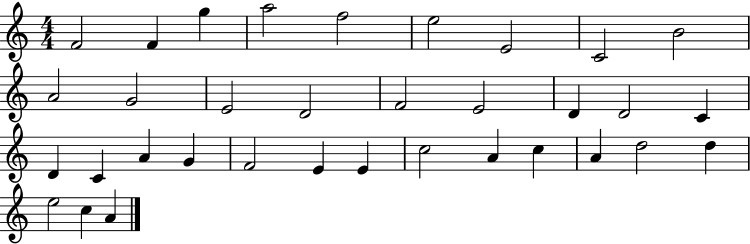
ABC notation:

X:1
T:
M:4/4
L:1/8
K:C
F4 F2 g2 | a4 f4 | e4 E4 | C4 B4 |
A4 G4 | E4 D4 | F4 E4 | D2 D4 C2 |
D2 C2 A2 G2 | F4 E2 E2 | c4 A2 c2 | A2 d4 d2 |
e4 c2 A2 |]